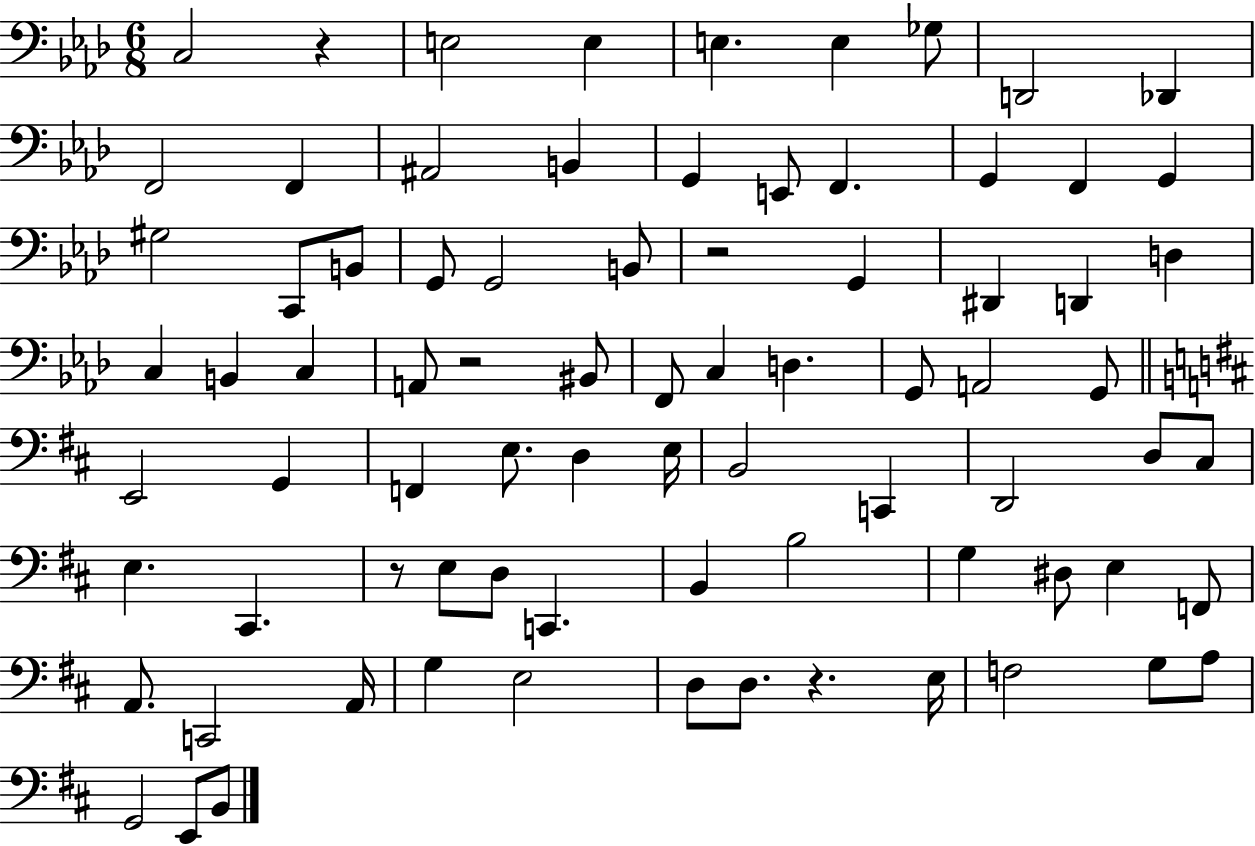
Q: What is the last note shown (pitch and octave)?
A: B2